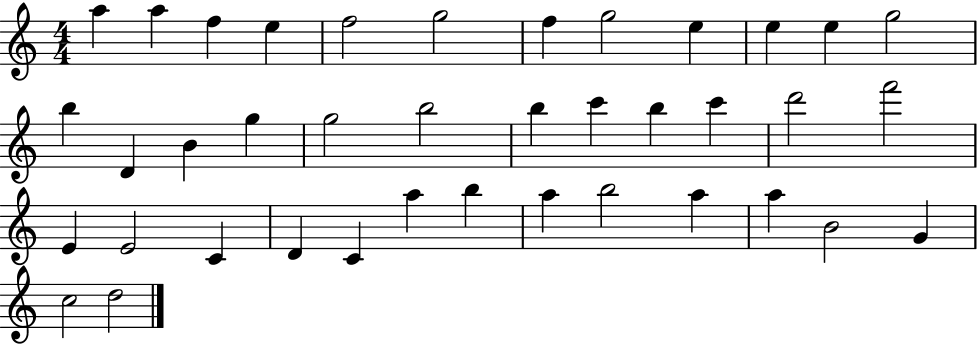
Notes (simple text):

A5/q A5/q F5/q E5/q F5/h G5/h F5/q G5/h E5/q E5/q E5/q G5/h B5/q D4/q B4/q G5/q G5/h B5/h B5/q C6/q B5/q C6/q D6/h F6/h E4/q E4/h C4/q D4/q C4/q A5/q B5/q A5/q B5/h A5/q A5/q B4/h G4/q C5/h D5/h